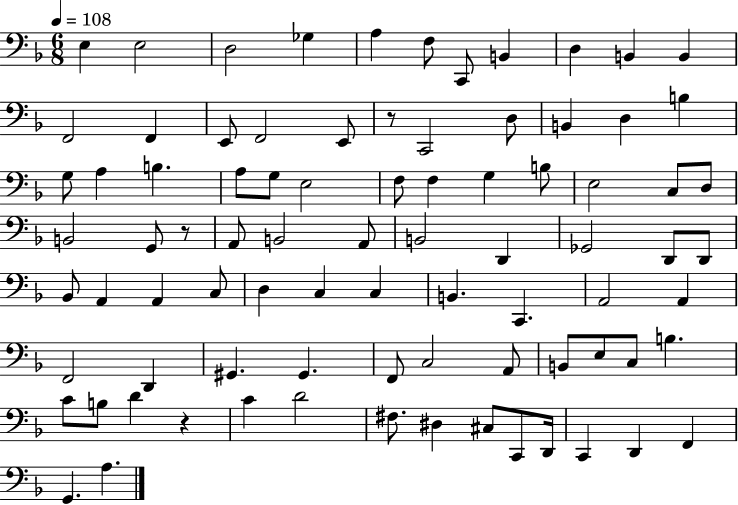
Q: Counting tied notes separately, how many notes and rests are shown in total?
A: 84